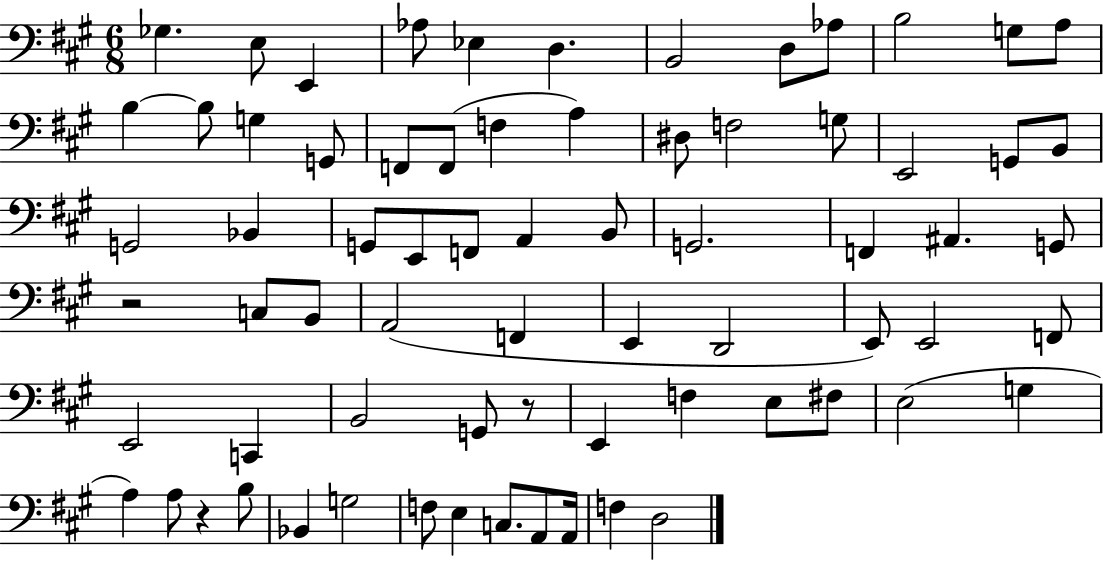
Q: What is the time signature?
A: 6/8